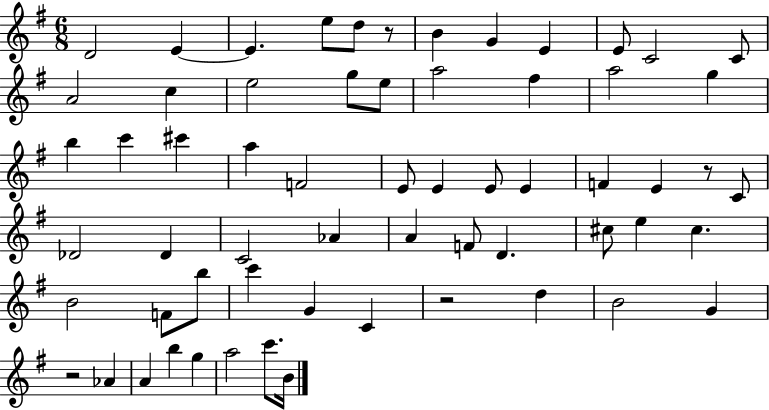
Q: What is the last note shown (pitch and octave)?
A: B4